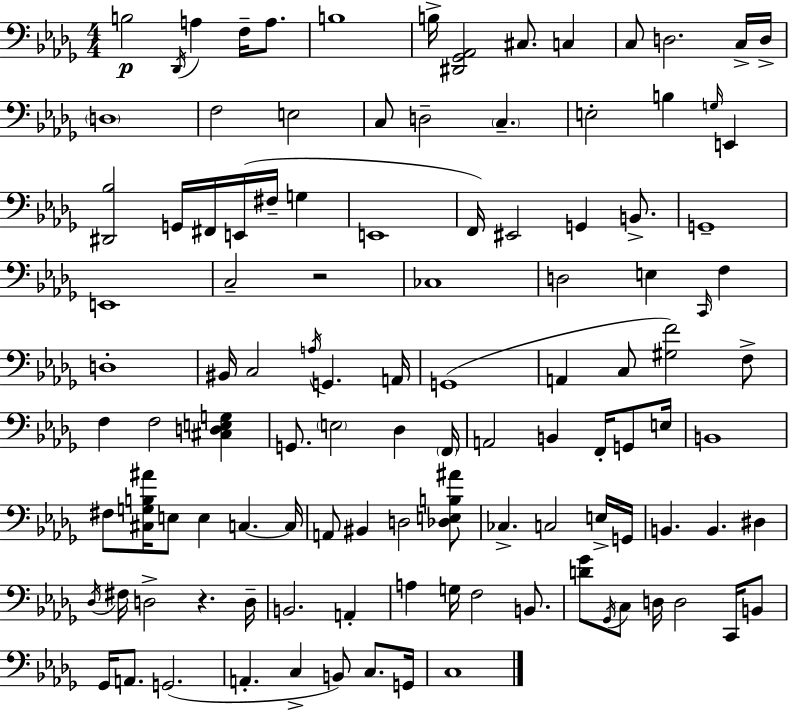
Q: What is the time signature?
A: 4/4